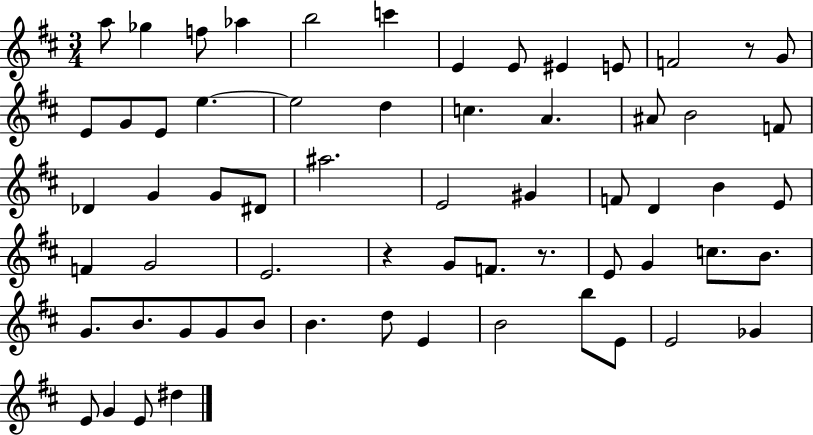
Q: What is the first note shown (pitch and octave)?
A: A5